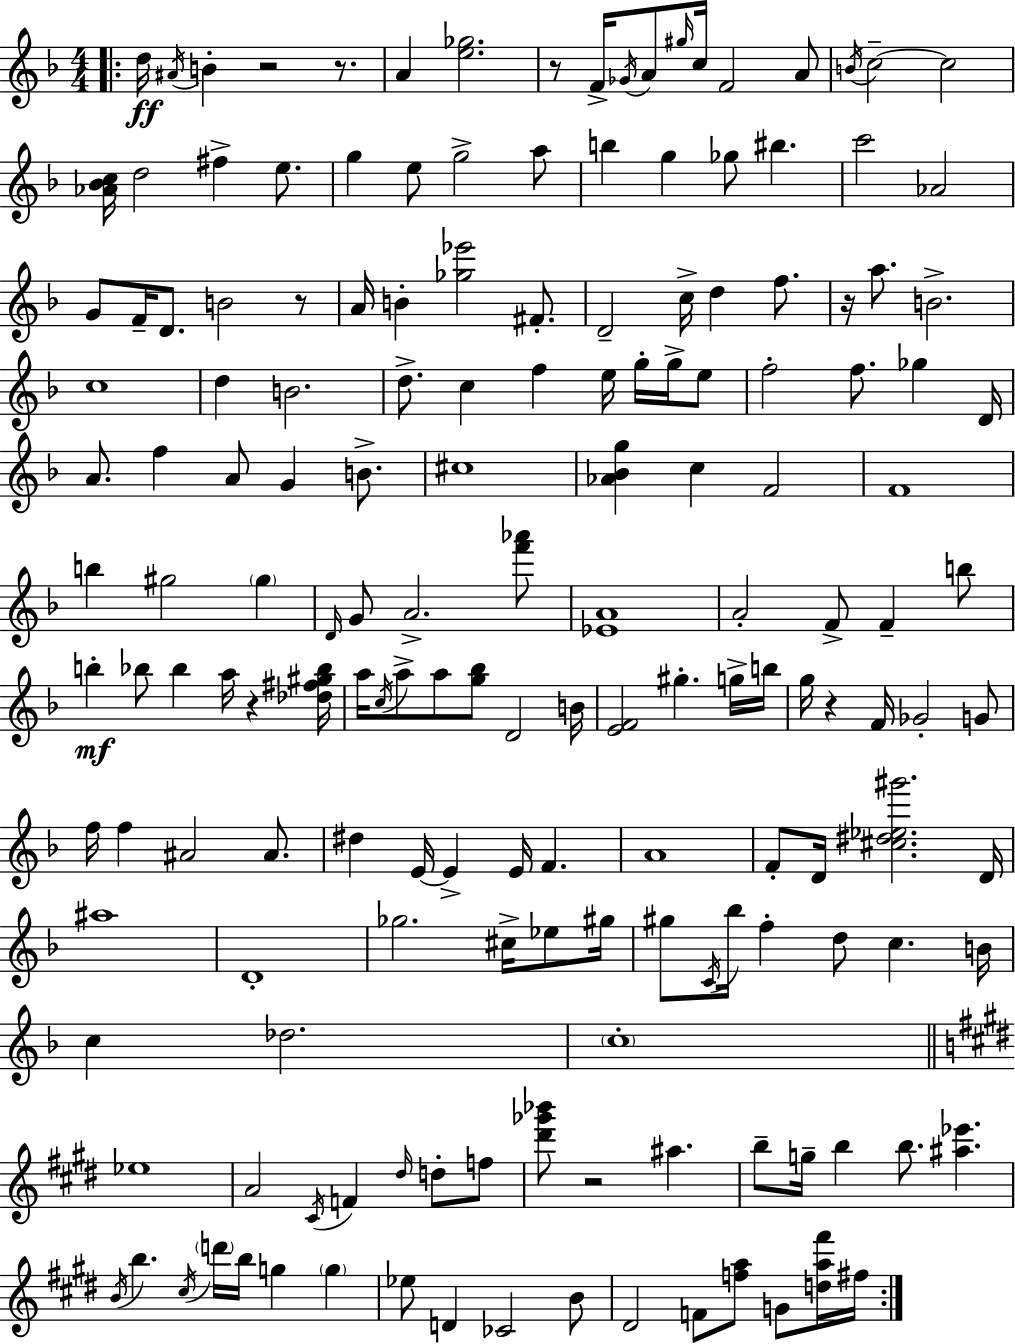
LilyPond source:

{
  \clef treble
  \numericTimeSignature
  \time 4/4
  \key d \minor
  \repeat volta 2 { \bar ".|:" d''16\ff \acciaccatura { ais'16 } b'4-. r2 r8. | a'4 <e'' ges''>2. | r8 f'16-> \acciaccatura { ges'16 } a'8 \grace { gis''16 } c''16 f'2 a'8 | \acciaccatura { b'16 } c''2--~ c''2 | \break <aes' bes' c''>16 d''2 fis''4-> e''8. | g''4 e''8 g''2-> a''8 | b''4 g''4 ges''8 bis''4. | c'''2 aes'2 | \break g'8 f'16-- d'8. b'2 r8 | a'16 b'4-. <ges'' ees'''>2 fis'8.-. | d'2-- c''16-> d''4 f''8. | r16 a''8. b'2.-> | \break c''1 | d''4 b'2. | d''8.-> c''4 f''4 e''16 g''16-. g''16-> e''8 | f''2-. f''8. ges''4 d'16 | \break a'8. f''4 a'8 g'4 b'8.-> | cis''1 | <aes' bes' g''>4 c''4 f'2 | f'1 | \break b''4 gis''2 \parenthesize gis''4 | \grace { d'16 } g'8 a'2.-> <f''' aes'''>8 | <ees' a'>1 | a'2-. f'8-> f'4-- b''8 | \break b''4-.\mf bes''8 bes''4 a''16 r4 <des'' fis'' gis'' bes''>16 | a''16 \acciaccatura { c''16 } a''8-> a''8 <g'' bes''>8 d'2 b'16 | <e' f'>2 gis''4.-. g''16-> b''16 | g''16 r4 f'16 ges'2-. g'8 | \break f''16 f''4 ais'2 ais'8. | dis''4 e'16~ e'4-> e'16 f'4. | a'1 | f'8-. d'16 <cis'' dis'' ees'' gis'''>2. d'16 | \break ais''1 | d'1-. | ges''2. cis''16-> ees''8 gis''16 | gis''8 \acciaccatura { c'16 } bes''16 f''4-. d''8 c''4. b'16 | \break c''4 des''2. | \parenthesize c''1-. | \bar "||" \break \key e \major ees''1 | a'2 \acciaccatura { cis'16 } f'4 \grace { dis''16 } d''8-. f''8 | <dis''' ges''' bes'''>8 r2 ais''4. | b''8-- g''16-- b''4 b''8. <ais'' ees'''>4. | \break \acciaccatura { b'16 } b''4. \acciaccatura { cis''16 } \parenthesize d'''16 b''16 g''4 \parenthesize g''4 | ees''8 d'4 ces'2 b'8 | dis'2 f'8 <f'' a''>8 g'8 <d'' a'' fis'''>16 fis''16 | }
}